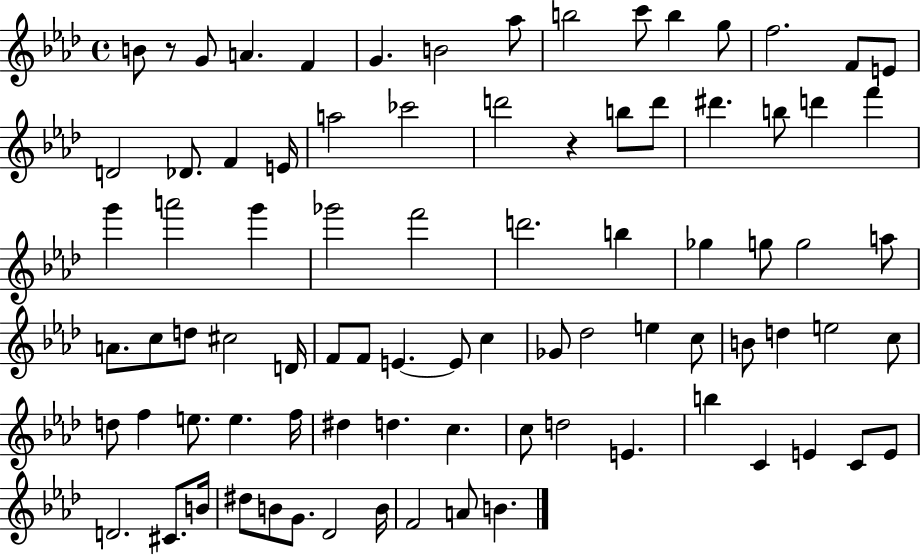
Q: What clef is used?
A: treble